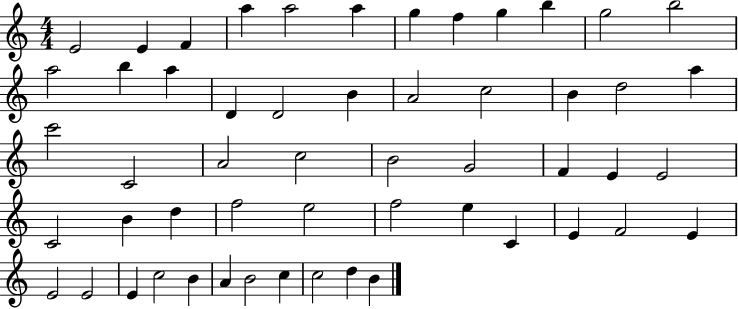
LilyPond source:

{
  \clef treble
  \numericTimeSignature
  \time 4/4
  \key c \major
  e'2 e'4 f'4 | a''4 a''2 a''4 | g''4 f''4 g''4 b''4 | g''2 b''2 | \break a''2 b''4 a''4 | d'4 d'2 b'4 | a'2 c''2 | b'4 d''2 a''4 | \break c'''2 c'2 | a'2 c''2 | b'2 g'2 | f'4 e'4 e'2 | \break c'2 b'4 d''4 | f''2 e''2 | f''2 e''4 c'4 | e'4 f'2 e'4 | \break e'2 e'2 | e'4 c''2 b'4 | a'4 b'2 c''4 | c''2 d''4 b'4 | \break \bar "|."
}